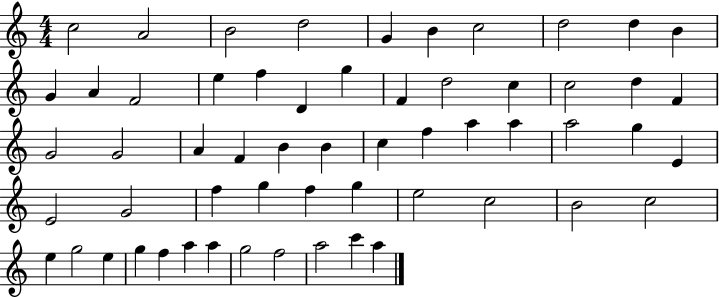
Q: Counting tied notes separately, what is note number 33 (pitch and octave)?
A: A5